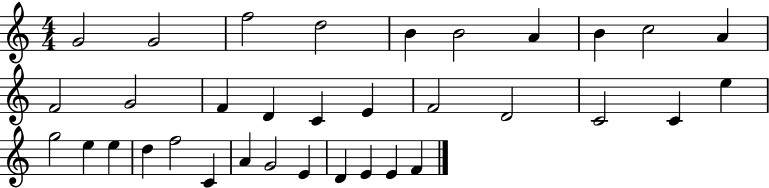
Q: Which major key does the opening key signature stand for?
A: C major